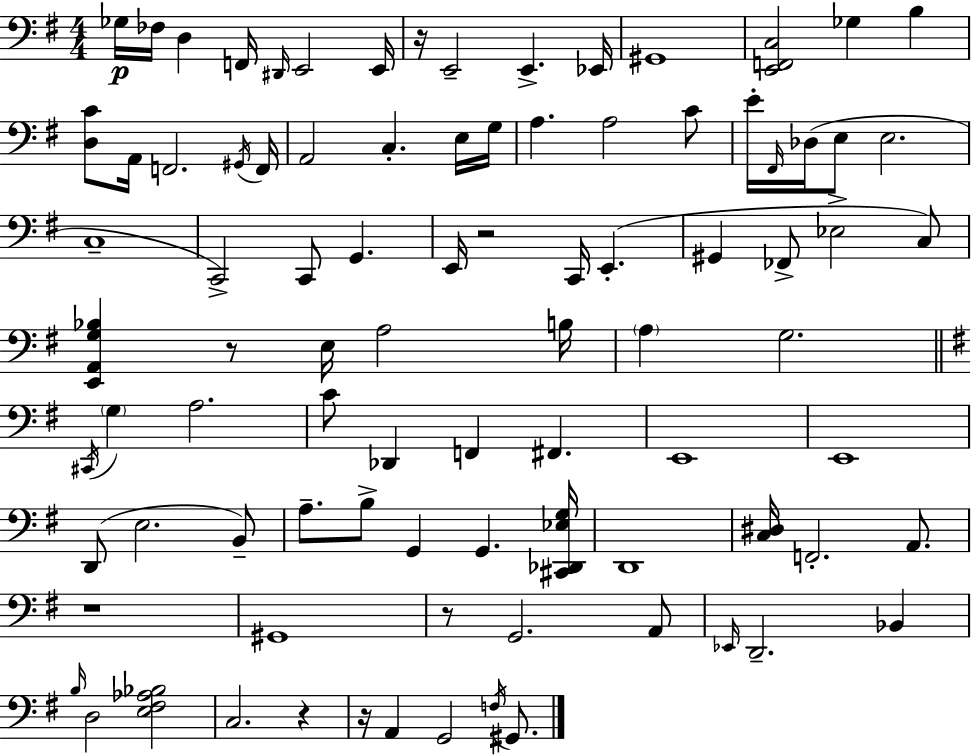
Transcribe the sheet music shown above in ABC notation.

X:1
T:
M:4/4
L:1/8
K:Em clef=bass
!p!_G,/2 _F,/2 D,2 =F,,/2 {^D,,/2} E,,4 E,,/2 | z/2 !tenuto!E,,4 !accent!E,,3 _E,,/2 | ^G,,8 | [E,,=F,,C,]4 _G,2 B,2 |
[D,C] A,,/2 =F,,6 {/^G,,/2} =F,,/2 | A,,4 .C,3 E,/2 G,/2 | A,3 A,4 C | .E/2 {F,,/2} (_D,/2 E, E,6 |
!tenuto!C,8 | !accent!C,,4) C,, G,,3 | E,,/2 z4 C,,/2 (.E,,3 | ^G,,2 !accent!_F,, !accent!_E,4 C,) |
[E,,A,,G,_B,]2 z E,/2 A,4 =B,/2 | A,2 G,6 ||
K:G clef=bass
{/^C,,/2} G,2 A,6 | C _D,,2 =F,,2 ^F,,3 | E,,8 | E,,8 |
(D,, E,6 !tenuto!B,,) | !tenuto!A,3/2 !accent!B, G,,2 G,,3 [^C,,_D,,_E,G,]/2 | D,,8 | [C,^D,]/2 .=F,,6 A,,3/2 |
z8 | ^G,,8 | z G,,6 A,, | {_E,,/2} !tenuto!D,,6 _B,,2 |
{B,/2} D,4 [E,F,_A,_B,]4 | C,6 z2 | z/2 A,,2 G,,4 {/=F,/2} ^G,,3/2 |]